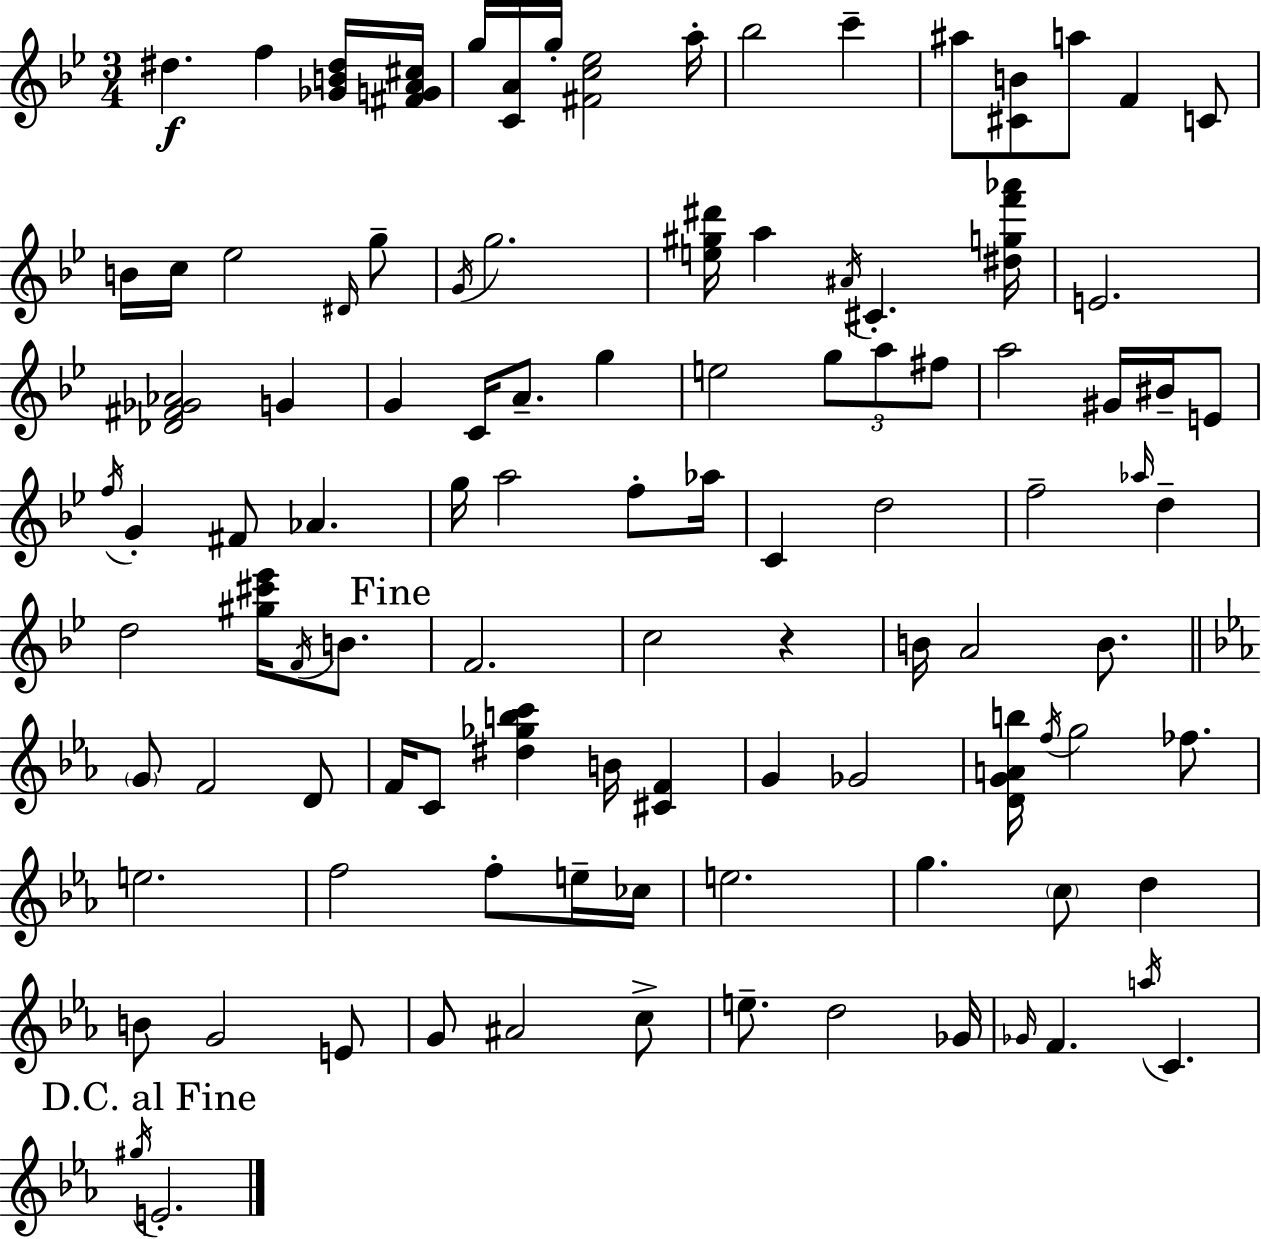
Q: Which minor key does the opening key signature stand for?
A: G minor